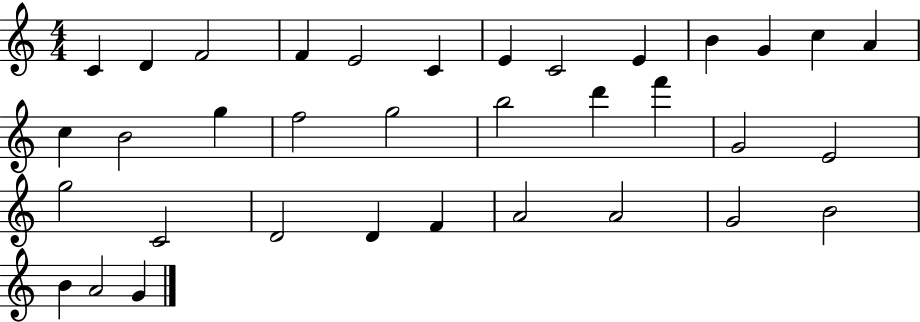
X:1
T:
M:4/4
L:1/8
K:C
C2 D2 F4 | F2 E4 C2 | E2 C4 E2 | B2 G2 c2 A2 |
c2 B4 g2 | f4 g4 | b4 d'2 f'2 | G4 E4 |
g4 C4 | D4 D2 F2 | A4 A4 | G4 B4 |
B2 A4 G2 |]